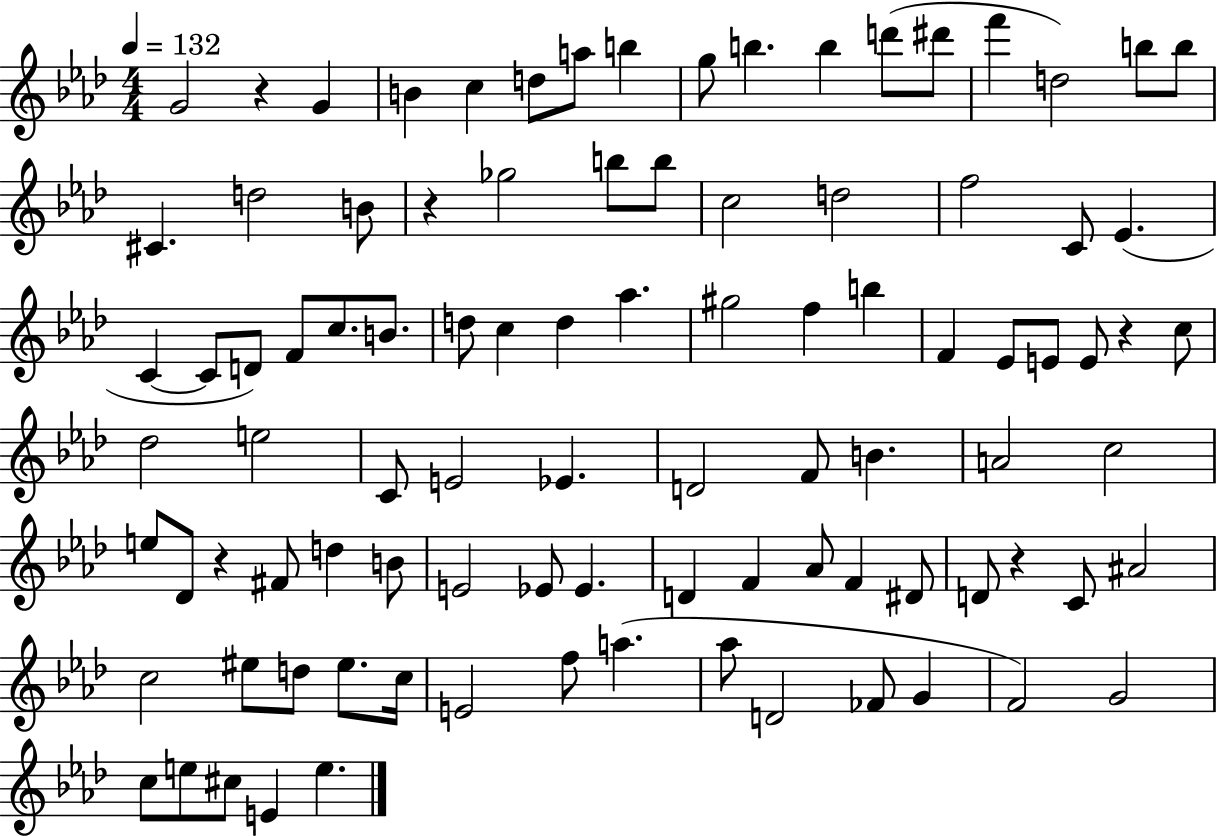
G4/h R/q G4/q B4/q C5/q D5/e A5/e B5/q G5/e B5/q. B5/q D6/e D#6/e F6/q D5/h B5/e B5/e C#4/q. D5/h B4/e R/q Gb5/h B5/e B5/e C5/h D5/h F5/h C4/e Eb4/q. C4/q C4/e D4/e F4/e C5/e. B4/e. D5/e C5/q D5/q Ab5/q. G#5/h F5/q B5/q F4/q Eb4/e E4/e E4/e R/q C5/e Db5/h E5/h C4/e E4/h Eb4/q. D4/h F4/e B4/q. A4/h C5/h E5/e Db4/e R/q F#4/e D5/q B4/e E4/h Eb4/e Eb4/q. D4/q F4/q Ab4/e F4/q D#4/e D4/e R/q C4/e A#4/h C5/h E#5/e D5/e E#5/e. C5/s E4/h F5/e A5/q. Ab5/e D4/h Fb4/e G4/q F4/h G4/h C5/e E5/e C#5/e E4/q E5/q.